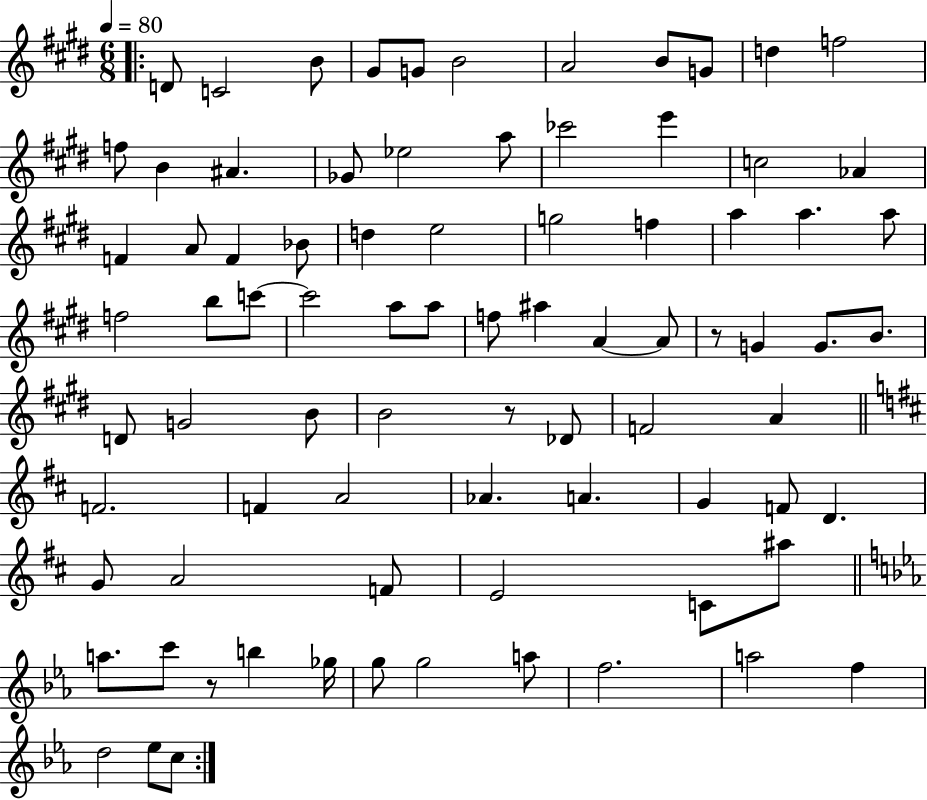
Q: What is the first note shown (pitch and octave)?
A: D4